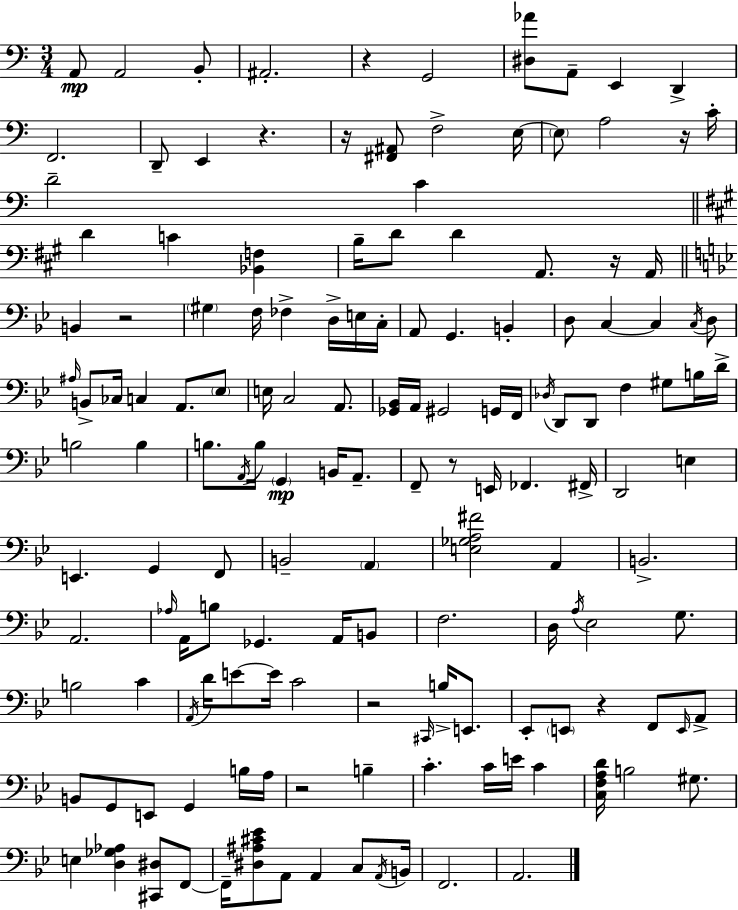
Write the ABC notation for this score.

X:1
T:
M:3/4
L:1/8
K:C clef=bass
!mp!A,, A,,4 .B,, | .^A,,6 | z2 G,,4 | [^D,_A] !tenuto!=A,, E,,2 !accent!=D,,2 |
F,,6 | !tenuto!D,, E,,2 z3 | z/2 [^F,,^A,,] !accent!=F,4 E,/2- | E, A,4 z/2 .C/2 |
!tenuto!D4 C2 ||
K:A clef=bass
D2 =C2 [_B,,=F,]2 | !tenuto!B,/2 D D2 A,,3/2 z/2 A,,/2 ||
K:Bb clef=bass
=B,,2 z4 | ^G,2 F,/2 !accent!_F,2 !accent!D,/2 =E,/2 .C,/2 | A,, G,,3 .=B,,2 | D, C,2- C,2 {/C,/2} D, |
{^A,/2} !accent!=B,, _C,/2 =C,2 =A,,3/2 E, | =E,/2 C,4 A,,3/2 | [_G,,B,,]/2 A,,/2 ^G,,4 =G,,/2 F,,/2 | {/_D,/2} =D,, =D,, F,2 ^G, =B,/2 !accent!=D/2 |
=B,4 =B,2 | =B,3/2 {/A,,/2} =B,/2 !mp!G,,2 =B,,/2 !tenuto!A,,3/2 | !tenuto!F,, z =E,,/2 _F,,3 !accent!^F,,/2 | D,,4 =E,2 |
=E,,3 G,,2 F,, | !tenuto!=B,,4 A,,2 | [=E,_G,A,^F]4 A,,2 | !accent!=B,,6 |
A,,6 | {_A,/2} =A,,/2 =B, _G,,3 =A,,/2 =B,, | F,6 | D,/2 {/A,/2} E,4 G,3/2 |
=B,4 C2 | {/A,,/2} D/2 =E- =E/2 C4 | z4 {^C,,/2} !accent!=B,/2 =E,,3/2 | .E,, =E,, z2 F,, {=E,,/2} !accent!A,, |
=B,, G,, =E,, G,,2 =B,/2 A,/2 | z4 !tenuto!=B,2 | .C3 C/2 =E/2 C2 | [C,F,A,D]/2 =B,4 ^G,3/2 |
=E,2 [D,_G,_A,]2 [^C,,^D,] F,,- | !tenuto!F,,/2 [^D,^A,^CE] =A,, =A,,2 =C, {/=A,,/2} =B,,/2 | F,,6 | A,,6 |]